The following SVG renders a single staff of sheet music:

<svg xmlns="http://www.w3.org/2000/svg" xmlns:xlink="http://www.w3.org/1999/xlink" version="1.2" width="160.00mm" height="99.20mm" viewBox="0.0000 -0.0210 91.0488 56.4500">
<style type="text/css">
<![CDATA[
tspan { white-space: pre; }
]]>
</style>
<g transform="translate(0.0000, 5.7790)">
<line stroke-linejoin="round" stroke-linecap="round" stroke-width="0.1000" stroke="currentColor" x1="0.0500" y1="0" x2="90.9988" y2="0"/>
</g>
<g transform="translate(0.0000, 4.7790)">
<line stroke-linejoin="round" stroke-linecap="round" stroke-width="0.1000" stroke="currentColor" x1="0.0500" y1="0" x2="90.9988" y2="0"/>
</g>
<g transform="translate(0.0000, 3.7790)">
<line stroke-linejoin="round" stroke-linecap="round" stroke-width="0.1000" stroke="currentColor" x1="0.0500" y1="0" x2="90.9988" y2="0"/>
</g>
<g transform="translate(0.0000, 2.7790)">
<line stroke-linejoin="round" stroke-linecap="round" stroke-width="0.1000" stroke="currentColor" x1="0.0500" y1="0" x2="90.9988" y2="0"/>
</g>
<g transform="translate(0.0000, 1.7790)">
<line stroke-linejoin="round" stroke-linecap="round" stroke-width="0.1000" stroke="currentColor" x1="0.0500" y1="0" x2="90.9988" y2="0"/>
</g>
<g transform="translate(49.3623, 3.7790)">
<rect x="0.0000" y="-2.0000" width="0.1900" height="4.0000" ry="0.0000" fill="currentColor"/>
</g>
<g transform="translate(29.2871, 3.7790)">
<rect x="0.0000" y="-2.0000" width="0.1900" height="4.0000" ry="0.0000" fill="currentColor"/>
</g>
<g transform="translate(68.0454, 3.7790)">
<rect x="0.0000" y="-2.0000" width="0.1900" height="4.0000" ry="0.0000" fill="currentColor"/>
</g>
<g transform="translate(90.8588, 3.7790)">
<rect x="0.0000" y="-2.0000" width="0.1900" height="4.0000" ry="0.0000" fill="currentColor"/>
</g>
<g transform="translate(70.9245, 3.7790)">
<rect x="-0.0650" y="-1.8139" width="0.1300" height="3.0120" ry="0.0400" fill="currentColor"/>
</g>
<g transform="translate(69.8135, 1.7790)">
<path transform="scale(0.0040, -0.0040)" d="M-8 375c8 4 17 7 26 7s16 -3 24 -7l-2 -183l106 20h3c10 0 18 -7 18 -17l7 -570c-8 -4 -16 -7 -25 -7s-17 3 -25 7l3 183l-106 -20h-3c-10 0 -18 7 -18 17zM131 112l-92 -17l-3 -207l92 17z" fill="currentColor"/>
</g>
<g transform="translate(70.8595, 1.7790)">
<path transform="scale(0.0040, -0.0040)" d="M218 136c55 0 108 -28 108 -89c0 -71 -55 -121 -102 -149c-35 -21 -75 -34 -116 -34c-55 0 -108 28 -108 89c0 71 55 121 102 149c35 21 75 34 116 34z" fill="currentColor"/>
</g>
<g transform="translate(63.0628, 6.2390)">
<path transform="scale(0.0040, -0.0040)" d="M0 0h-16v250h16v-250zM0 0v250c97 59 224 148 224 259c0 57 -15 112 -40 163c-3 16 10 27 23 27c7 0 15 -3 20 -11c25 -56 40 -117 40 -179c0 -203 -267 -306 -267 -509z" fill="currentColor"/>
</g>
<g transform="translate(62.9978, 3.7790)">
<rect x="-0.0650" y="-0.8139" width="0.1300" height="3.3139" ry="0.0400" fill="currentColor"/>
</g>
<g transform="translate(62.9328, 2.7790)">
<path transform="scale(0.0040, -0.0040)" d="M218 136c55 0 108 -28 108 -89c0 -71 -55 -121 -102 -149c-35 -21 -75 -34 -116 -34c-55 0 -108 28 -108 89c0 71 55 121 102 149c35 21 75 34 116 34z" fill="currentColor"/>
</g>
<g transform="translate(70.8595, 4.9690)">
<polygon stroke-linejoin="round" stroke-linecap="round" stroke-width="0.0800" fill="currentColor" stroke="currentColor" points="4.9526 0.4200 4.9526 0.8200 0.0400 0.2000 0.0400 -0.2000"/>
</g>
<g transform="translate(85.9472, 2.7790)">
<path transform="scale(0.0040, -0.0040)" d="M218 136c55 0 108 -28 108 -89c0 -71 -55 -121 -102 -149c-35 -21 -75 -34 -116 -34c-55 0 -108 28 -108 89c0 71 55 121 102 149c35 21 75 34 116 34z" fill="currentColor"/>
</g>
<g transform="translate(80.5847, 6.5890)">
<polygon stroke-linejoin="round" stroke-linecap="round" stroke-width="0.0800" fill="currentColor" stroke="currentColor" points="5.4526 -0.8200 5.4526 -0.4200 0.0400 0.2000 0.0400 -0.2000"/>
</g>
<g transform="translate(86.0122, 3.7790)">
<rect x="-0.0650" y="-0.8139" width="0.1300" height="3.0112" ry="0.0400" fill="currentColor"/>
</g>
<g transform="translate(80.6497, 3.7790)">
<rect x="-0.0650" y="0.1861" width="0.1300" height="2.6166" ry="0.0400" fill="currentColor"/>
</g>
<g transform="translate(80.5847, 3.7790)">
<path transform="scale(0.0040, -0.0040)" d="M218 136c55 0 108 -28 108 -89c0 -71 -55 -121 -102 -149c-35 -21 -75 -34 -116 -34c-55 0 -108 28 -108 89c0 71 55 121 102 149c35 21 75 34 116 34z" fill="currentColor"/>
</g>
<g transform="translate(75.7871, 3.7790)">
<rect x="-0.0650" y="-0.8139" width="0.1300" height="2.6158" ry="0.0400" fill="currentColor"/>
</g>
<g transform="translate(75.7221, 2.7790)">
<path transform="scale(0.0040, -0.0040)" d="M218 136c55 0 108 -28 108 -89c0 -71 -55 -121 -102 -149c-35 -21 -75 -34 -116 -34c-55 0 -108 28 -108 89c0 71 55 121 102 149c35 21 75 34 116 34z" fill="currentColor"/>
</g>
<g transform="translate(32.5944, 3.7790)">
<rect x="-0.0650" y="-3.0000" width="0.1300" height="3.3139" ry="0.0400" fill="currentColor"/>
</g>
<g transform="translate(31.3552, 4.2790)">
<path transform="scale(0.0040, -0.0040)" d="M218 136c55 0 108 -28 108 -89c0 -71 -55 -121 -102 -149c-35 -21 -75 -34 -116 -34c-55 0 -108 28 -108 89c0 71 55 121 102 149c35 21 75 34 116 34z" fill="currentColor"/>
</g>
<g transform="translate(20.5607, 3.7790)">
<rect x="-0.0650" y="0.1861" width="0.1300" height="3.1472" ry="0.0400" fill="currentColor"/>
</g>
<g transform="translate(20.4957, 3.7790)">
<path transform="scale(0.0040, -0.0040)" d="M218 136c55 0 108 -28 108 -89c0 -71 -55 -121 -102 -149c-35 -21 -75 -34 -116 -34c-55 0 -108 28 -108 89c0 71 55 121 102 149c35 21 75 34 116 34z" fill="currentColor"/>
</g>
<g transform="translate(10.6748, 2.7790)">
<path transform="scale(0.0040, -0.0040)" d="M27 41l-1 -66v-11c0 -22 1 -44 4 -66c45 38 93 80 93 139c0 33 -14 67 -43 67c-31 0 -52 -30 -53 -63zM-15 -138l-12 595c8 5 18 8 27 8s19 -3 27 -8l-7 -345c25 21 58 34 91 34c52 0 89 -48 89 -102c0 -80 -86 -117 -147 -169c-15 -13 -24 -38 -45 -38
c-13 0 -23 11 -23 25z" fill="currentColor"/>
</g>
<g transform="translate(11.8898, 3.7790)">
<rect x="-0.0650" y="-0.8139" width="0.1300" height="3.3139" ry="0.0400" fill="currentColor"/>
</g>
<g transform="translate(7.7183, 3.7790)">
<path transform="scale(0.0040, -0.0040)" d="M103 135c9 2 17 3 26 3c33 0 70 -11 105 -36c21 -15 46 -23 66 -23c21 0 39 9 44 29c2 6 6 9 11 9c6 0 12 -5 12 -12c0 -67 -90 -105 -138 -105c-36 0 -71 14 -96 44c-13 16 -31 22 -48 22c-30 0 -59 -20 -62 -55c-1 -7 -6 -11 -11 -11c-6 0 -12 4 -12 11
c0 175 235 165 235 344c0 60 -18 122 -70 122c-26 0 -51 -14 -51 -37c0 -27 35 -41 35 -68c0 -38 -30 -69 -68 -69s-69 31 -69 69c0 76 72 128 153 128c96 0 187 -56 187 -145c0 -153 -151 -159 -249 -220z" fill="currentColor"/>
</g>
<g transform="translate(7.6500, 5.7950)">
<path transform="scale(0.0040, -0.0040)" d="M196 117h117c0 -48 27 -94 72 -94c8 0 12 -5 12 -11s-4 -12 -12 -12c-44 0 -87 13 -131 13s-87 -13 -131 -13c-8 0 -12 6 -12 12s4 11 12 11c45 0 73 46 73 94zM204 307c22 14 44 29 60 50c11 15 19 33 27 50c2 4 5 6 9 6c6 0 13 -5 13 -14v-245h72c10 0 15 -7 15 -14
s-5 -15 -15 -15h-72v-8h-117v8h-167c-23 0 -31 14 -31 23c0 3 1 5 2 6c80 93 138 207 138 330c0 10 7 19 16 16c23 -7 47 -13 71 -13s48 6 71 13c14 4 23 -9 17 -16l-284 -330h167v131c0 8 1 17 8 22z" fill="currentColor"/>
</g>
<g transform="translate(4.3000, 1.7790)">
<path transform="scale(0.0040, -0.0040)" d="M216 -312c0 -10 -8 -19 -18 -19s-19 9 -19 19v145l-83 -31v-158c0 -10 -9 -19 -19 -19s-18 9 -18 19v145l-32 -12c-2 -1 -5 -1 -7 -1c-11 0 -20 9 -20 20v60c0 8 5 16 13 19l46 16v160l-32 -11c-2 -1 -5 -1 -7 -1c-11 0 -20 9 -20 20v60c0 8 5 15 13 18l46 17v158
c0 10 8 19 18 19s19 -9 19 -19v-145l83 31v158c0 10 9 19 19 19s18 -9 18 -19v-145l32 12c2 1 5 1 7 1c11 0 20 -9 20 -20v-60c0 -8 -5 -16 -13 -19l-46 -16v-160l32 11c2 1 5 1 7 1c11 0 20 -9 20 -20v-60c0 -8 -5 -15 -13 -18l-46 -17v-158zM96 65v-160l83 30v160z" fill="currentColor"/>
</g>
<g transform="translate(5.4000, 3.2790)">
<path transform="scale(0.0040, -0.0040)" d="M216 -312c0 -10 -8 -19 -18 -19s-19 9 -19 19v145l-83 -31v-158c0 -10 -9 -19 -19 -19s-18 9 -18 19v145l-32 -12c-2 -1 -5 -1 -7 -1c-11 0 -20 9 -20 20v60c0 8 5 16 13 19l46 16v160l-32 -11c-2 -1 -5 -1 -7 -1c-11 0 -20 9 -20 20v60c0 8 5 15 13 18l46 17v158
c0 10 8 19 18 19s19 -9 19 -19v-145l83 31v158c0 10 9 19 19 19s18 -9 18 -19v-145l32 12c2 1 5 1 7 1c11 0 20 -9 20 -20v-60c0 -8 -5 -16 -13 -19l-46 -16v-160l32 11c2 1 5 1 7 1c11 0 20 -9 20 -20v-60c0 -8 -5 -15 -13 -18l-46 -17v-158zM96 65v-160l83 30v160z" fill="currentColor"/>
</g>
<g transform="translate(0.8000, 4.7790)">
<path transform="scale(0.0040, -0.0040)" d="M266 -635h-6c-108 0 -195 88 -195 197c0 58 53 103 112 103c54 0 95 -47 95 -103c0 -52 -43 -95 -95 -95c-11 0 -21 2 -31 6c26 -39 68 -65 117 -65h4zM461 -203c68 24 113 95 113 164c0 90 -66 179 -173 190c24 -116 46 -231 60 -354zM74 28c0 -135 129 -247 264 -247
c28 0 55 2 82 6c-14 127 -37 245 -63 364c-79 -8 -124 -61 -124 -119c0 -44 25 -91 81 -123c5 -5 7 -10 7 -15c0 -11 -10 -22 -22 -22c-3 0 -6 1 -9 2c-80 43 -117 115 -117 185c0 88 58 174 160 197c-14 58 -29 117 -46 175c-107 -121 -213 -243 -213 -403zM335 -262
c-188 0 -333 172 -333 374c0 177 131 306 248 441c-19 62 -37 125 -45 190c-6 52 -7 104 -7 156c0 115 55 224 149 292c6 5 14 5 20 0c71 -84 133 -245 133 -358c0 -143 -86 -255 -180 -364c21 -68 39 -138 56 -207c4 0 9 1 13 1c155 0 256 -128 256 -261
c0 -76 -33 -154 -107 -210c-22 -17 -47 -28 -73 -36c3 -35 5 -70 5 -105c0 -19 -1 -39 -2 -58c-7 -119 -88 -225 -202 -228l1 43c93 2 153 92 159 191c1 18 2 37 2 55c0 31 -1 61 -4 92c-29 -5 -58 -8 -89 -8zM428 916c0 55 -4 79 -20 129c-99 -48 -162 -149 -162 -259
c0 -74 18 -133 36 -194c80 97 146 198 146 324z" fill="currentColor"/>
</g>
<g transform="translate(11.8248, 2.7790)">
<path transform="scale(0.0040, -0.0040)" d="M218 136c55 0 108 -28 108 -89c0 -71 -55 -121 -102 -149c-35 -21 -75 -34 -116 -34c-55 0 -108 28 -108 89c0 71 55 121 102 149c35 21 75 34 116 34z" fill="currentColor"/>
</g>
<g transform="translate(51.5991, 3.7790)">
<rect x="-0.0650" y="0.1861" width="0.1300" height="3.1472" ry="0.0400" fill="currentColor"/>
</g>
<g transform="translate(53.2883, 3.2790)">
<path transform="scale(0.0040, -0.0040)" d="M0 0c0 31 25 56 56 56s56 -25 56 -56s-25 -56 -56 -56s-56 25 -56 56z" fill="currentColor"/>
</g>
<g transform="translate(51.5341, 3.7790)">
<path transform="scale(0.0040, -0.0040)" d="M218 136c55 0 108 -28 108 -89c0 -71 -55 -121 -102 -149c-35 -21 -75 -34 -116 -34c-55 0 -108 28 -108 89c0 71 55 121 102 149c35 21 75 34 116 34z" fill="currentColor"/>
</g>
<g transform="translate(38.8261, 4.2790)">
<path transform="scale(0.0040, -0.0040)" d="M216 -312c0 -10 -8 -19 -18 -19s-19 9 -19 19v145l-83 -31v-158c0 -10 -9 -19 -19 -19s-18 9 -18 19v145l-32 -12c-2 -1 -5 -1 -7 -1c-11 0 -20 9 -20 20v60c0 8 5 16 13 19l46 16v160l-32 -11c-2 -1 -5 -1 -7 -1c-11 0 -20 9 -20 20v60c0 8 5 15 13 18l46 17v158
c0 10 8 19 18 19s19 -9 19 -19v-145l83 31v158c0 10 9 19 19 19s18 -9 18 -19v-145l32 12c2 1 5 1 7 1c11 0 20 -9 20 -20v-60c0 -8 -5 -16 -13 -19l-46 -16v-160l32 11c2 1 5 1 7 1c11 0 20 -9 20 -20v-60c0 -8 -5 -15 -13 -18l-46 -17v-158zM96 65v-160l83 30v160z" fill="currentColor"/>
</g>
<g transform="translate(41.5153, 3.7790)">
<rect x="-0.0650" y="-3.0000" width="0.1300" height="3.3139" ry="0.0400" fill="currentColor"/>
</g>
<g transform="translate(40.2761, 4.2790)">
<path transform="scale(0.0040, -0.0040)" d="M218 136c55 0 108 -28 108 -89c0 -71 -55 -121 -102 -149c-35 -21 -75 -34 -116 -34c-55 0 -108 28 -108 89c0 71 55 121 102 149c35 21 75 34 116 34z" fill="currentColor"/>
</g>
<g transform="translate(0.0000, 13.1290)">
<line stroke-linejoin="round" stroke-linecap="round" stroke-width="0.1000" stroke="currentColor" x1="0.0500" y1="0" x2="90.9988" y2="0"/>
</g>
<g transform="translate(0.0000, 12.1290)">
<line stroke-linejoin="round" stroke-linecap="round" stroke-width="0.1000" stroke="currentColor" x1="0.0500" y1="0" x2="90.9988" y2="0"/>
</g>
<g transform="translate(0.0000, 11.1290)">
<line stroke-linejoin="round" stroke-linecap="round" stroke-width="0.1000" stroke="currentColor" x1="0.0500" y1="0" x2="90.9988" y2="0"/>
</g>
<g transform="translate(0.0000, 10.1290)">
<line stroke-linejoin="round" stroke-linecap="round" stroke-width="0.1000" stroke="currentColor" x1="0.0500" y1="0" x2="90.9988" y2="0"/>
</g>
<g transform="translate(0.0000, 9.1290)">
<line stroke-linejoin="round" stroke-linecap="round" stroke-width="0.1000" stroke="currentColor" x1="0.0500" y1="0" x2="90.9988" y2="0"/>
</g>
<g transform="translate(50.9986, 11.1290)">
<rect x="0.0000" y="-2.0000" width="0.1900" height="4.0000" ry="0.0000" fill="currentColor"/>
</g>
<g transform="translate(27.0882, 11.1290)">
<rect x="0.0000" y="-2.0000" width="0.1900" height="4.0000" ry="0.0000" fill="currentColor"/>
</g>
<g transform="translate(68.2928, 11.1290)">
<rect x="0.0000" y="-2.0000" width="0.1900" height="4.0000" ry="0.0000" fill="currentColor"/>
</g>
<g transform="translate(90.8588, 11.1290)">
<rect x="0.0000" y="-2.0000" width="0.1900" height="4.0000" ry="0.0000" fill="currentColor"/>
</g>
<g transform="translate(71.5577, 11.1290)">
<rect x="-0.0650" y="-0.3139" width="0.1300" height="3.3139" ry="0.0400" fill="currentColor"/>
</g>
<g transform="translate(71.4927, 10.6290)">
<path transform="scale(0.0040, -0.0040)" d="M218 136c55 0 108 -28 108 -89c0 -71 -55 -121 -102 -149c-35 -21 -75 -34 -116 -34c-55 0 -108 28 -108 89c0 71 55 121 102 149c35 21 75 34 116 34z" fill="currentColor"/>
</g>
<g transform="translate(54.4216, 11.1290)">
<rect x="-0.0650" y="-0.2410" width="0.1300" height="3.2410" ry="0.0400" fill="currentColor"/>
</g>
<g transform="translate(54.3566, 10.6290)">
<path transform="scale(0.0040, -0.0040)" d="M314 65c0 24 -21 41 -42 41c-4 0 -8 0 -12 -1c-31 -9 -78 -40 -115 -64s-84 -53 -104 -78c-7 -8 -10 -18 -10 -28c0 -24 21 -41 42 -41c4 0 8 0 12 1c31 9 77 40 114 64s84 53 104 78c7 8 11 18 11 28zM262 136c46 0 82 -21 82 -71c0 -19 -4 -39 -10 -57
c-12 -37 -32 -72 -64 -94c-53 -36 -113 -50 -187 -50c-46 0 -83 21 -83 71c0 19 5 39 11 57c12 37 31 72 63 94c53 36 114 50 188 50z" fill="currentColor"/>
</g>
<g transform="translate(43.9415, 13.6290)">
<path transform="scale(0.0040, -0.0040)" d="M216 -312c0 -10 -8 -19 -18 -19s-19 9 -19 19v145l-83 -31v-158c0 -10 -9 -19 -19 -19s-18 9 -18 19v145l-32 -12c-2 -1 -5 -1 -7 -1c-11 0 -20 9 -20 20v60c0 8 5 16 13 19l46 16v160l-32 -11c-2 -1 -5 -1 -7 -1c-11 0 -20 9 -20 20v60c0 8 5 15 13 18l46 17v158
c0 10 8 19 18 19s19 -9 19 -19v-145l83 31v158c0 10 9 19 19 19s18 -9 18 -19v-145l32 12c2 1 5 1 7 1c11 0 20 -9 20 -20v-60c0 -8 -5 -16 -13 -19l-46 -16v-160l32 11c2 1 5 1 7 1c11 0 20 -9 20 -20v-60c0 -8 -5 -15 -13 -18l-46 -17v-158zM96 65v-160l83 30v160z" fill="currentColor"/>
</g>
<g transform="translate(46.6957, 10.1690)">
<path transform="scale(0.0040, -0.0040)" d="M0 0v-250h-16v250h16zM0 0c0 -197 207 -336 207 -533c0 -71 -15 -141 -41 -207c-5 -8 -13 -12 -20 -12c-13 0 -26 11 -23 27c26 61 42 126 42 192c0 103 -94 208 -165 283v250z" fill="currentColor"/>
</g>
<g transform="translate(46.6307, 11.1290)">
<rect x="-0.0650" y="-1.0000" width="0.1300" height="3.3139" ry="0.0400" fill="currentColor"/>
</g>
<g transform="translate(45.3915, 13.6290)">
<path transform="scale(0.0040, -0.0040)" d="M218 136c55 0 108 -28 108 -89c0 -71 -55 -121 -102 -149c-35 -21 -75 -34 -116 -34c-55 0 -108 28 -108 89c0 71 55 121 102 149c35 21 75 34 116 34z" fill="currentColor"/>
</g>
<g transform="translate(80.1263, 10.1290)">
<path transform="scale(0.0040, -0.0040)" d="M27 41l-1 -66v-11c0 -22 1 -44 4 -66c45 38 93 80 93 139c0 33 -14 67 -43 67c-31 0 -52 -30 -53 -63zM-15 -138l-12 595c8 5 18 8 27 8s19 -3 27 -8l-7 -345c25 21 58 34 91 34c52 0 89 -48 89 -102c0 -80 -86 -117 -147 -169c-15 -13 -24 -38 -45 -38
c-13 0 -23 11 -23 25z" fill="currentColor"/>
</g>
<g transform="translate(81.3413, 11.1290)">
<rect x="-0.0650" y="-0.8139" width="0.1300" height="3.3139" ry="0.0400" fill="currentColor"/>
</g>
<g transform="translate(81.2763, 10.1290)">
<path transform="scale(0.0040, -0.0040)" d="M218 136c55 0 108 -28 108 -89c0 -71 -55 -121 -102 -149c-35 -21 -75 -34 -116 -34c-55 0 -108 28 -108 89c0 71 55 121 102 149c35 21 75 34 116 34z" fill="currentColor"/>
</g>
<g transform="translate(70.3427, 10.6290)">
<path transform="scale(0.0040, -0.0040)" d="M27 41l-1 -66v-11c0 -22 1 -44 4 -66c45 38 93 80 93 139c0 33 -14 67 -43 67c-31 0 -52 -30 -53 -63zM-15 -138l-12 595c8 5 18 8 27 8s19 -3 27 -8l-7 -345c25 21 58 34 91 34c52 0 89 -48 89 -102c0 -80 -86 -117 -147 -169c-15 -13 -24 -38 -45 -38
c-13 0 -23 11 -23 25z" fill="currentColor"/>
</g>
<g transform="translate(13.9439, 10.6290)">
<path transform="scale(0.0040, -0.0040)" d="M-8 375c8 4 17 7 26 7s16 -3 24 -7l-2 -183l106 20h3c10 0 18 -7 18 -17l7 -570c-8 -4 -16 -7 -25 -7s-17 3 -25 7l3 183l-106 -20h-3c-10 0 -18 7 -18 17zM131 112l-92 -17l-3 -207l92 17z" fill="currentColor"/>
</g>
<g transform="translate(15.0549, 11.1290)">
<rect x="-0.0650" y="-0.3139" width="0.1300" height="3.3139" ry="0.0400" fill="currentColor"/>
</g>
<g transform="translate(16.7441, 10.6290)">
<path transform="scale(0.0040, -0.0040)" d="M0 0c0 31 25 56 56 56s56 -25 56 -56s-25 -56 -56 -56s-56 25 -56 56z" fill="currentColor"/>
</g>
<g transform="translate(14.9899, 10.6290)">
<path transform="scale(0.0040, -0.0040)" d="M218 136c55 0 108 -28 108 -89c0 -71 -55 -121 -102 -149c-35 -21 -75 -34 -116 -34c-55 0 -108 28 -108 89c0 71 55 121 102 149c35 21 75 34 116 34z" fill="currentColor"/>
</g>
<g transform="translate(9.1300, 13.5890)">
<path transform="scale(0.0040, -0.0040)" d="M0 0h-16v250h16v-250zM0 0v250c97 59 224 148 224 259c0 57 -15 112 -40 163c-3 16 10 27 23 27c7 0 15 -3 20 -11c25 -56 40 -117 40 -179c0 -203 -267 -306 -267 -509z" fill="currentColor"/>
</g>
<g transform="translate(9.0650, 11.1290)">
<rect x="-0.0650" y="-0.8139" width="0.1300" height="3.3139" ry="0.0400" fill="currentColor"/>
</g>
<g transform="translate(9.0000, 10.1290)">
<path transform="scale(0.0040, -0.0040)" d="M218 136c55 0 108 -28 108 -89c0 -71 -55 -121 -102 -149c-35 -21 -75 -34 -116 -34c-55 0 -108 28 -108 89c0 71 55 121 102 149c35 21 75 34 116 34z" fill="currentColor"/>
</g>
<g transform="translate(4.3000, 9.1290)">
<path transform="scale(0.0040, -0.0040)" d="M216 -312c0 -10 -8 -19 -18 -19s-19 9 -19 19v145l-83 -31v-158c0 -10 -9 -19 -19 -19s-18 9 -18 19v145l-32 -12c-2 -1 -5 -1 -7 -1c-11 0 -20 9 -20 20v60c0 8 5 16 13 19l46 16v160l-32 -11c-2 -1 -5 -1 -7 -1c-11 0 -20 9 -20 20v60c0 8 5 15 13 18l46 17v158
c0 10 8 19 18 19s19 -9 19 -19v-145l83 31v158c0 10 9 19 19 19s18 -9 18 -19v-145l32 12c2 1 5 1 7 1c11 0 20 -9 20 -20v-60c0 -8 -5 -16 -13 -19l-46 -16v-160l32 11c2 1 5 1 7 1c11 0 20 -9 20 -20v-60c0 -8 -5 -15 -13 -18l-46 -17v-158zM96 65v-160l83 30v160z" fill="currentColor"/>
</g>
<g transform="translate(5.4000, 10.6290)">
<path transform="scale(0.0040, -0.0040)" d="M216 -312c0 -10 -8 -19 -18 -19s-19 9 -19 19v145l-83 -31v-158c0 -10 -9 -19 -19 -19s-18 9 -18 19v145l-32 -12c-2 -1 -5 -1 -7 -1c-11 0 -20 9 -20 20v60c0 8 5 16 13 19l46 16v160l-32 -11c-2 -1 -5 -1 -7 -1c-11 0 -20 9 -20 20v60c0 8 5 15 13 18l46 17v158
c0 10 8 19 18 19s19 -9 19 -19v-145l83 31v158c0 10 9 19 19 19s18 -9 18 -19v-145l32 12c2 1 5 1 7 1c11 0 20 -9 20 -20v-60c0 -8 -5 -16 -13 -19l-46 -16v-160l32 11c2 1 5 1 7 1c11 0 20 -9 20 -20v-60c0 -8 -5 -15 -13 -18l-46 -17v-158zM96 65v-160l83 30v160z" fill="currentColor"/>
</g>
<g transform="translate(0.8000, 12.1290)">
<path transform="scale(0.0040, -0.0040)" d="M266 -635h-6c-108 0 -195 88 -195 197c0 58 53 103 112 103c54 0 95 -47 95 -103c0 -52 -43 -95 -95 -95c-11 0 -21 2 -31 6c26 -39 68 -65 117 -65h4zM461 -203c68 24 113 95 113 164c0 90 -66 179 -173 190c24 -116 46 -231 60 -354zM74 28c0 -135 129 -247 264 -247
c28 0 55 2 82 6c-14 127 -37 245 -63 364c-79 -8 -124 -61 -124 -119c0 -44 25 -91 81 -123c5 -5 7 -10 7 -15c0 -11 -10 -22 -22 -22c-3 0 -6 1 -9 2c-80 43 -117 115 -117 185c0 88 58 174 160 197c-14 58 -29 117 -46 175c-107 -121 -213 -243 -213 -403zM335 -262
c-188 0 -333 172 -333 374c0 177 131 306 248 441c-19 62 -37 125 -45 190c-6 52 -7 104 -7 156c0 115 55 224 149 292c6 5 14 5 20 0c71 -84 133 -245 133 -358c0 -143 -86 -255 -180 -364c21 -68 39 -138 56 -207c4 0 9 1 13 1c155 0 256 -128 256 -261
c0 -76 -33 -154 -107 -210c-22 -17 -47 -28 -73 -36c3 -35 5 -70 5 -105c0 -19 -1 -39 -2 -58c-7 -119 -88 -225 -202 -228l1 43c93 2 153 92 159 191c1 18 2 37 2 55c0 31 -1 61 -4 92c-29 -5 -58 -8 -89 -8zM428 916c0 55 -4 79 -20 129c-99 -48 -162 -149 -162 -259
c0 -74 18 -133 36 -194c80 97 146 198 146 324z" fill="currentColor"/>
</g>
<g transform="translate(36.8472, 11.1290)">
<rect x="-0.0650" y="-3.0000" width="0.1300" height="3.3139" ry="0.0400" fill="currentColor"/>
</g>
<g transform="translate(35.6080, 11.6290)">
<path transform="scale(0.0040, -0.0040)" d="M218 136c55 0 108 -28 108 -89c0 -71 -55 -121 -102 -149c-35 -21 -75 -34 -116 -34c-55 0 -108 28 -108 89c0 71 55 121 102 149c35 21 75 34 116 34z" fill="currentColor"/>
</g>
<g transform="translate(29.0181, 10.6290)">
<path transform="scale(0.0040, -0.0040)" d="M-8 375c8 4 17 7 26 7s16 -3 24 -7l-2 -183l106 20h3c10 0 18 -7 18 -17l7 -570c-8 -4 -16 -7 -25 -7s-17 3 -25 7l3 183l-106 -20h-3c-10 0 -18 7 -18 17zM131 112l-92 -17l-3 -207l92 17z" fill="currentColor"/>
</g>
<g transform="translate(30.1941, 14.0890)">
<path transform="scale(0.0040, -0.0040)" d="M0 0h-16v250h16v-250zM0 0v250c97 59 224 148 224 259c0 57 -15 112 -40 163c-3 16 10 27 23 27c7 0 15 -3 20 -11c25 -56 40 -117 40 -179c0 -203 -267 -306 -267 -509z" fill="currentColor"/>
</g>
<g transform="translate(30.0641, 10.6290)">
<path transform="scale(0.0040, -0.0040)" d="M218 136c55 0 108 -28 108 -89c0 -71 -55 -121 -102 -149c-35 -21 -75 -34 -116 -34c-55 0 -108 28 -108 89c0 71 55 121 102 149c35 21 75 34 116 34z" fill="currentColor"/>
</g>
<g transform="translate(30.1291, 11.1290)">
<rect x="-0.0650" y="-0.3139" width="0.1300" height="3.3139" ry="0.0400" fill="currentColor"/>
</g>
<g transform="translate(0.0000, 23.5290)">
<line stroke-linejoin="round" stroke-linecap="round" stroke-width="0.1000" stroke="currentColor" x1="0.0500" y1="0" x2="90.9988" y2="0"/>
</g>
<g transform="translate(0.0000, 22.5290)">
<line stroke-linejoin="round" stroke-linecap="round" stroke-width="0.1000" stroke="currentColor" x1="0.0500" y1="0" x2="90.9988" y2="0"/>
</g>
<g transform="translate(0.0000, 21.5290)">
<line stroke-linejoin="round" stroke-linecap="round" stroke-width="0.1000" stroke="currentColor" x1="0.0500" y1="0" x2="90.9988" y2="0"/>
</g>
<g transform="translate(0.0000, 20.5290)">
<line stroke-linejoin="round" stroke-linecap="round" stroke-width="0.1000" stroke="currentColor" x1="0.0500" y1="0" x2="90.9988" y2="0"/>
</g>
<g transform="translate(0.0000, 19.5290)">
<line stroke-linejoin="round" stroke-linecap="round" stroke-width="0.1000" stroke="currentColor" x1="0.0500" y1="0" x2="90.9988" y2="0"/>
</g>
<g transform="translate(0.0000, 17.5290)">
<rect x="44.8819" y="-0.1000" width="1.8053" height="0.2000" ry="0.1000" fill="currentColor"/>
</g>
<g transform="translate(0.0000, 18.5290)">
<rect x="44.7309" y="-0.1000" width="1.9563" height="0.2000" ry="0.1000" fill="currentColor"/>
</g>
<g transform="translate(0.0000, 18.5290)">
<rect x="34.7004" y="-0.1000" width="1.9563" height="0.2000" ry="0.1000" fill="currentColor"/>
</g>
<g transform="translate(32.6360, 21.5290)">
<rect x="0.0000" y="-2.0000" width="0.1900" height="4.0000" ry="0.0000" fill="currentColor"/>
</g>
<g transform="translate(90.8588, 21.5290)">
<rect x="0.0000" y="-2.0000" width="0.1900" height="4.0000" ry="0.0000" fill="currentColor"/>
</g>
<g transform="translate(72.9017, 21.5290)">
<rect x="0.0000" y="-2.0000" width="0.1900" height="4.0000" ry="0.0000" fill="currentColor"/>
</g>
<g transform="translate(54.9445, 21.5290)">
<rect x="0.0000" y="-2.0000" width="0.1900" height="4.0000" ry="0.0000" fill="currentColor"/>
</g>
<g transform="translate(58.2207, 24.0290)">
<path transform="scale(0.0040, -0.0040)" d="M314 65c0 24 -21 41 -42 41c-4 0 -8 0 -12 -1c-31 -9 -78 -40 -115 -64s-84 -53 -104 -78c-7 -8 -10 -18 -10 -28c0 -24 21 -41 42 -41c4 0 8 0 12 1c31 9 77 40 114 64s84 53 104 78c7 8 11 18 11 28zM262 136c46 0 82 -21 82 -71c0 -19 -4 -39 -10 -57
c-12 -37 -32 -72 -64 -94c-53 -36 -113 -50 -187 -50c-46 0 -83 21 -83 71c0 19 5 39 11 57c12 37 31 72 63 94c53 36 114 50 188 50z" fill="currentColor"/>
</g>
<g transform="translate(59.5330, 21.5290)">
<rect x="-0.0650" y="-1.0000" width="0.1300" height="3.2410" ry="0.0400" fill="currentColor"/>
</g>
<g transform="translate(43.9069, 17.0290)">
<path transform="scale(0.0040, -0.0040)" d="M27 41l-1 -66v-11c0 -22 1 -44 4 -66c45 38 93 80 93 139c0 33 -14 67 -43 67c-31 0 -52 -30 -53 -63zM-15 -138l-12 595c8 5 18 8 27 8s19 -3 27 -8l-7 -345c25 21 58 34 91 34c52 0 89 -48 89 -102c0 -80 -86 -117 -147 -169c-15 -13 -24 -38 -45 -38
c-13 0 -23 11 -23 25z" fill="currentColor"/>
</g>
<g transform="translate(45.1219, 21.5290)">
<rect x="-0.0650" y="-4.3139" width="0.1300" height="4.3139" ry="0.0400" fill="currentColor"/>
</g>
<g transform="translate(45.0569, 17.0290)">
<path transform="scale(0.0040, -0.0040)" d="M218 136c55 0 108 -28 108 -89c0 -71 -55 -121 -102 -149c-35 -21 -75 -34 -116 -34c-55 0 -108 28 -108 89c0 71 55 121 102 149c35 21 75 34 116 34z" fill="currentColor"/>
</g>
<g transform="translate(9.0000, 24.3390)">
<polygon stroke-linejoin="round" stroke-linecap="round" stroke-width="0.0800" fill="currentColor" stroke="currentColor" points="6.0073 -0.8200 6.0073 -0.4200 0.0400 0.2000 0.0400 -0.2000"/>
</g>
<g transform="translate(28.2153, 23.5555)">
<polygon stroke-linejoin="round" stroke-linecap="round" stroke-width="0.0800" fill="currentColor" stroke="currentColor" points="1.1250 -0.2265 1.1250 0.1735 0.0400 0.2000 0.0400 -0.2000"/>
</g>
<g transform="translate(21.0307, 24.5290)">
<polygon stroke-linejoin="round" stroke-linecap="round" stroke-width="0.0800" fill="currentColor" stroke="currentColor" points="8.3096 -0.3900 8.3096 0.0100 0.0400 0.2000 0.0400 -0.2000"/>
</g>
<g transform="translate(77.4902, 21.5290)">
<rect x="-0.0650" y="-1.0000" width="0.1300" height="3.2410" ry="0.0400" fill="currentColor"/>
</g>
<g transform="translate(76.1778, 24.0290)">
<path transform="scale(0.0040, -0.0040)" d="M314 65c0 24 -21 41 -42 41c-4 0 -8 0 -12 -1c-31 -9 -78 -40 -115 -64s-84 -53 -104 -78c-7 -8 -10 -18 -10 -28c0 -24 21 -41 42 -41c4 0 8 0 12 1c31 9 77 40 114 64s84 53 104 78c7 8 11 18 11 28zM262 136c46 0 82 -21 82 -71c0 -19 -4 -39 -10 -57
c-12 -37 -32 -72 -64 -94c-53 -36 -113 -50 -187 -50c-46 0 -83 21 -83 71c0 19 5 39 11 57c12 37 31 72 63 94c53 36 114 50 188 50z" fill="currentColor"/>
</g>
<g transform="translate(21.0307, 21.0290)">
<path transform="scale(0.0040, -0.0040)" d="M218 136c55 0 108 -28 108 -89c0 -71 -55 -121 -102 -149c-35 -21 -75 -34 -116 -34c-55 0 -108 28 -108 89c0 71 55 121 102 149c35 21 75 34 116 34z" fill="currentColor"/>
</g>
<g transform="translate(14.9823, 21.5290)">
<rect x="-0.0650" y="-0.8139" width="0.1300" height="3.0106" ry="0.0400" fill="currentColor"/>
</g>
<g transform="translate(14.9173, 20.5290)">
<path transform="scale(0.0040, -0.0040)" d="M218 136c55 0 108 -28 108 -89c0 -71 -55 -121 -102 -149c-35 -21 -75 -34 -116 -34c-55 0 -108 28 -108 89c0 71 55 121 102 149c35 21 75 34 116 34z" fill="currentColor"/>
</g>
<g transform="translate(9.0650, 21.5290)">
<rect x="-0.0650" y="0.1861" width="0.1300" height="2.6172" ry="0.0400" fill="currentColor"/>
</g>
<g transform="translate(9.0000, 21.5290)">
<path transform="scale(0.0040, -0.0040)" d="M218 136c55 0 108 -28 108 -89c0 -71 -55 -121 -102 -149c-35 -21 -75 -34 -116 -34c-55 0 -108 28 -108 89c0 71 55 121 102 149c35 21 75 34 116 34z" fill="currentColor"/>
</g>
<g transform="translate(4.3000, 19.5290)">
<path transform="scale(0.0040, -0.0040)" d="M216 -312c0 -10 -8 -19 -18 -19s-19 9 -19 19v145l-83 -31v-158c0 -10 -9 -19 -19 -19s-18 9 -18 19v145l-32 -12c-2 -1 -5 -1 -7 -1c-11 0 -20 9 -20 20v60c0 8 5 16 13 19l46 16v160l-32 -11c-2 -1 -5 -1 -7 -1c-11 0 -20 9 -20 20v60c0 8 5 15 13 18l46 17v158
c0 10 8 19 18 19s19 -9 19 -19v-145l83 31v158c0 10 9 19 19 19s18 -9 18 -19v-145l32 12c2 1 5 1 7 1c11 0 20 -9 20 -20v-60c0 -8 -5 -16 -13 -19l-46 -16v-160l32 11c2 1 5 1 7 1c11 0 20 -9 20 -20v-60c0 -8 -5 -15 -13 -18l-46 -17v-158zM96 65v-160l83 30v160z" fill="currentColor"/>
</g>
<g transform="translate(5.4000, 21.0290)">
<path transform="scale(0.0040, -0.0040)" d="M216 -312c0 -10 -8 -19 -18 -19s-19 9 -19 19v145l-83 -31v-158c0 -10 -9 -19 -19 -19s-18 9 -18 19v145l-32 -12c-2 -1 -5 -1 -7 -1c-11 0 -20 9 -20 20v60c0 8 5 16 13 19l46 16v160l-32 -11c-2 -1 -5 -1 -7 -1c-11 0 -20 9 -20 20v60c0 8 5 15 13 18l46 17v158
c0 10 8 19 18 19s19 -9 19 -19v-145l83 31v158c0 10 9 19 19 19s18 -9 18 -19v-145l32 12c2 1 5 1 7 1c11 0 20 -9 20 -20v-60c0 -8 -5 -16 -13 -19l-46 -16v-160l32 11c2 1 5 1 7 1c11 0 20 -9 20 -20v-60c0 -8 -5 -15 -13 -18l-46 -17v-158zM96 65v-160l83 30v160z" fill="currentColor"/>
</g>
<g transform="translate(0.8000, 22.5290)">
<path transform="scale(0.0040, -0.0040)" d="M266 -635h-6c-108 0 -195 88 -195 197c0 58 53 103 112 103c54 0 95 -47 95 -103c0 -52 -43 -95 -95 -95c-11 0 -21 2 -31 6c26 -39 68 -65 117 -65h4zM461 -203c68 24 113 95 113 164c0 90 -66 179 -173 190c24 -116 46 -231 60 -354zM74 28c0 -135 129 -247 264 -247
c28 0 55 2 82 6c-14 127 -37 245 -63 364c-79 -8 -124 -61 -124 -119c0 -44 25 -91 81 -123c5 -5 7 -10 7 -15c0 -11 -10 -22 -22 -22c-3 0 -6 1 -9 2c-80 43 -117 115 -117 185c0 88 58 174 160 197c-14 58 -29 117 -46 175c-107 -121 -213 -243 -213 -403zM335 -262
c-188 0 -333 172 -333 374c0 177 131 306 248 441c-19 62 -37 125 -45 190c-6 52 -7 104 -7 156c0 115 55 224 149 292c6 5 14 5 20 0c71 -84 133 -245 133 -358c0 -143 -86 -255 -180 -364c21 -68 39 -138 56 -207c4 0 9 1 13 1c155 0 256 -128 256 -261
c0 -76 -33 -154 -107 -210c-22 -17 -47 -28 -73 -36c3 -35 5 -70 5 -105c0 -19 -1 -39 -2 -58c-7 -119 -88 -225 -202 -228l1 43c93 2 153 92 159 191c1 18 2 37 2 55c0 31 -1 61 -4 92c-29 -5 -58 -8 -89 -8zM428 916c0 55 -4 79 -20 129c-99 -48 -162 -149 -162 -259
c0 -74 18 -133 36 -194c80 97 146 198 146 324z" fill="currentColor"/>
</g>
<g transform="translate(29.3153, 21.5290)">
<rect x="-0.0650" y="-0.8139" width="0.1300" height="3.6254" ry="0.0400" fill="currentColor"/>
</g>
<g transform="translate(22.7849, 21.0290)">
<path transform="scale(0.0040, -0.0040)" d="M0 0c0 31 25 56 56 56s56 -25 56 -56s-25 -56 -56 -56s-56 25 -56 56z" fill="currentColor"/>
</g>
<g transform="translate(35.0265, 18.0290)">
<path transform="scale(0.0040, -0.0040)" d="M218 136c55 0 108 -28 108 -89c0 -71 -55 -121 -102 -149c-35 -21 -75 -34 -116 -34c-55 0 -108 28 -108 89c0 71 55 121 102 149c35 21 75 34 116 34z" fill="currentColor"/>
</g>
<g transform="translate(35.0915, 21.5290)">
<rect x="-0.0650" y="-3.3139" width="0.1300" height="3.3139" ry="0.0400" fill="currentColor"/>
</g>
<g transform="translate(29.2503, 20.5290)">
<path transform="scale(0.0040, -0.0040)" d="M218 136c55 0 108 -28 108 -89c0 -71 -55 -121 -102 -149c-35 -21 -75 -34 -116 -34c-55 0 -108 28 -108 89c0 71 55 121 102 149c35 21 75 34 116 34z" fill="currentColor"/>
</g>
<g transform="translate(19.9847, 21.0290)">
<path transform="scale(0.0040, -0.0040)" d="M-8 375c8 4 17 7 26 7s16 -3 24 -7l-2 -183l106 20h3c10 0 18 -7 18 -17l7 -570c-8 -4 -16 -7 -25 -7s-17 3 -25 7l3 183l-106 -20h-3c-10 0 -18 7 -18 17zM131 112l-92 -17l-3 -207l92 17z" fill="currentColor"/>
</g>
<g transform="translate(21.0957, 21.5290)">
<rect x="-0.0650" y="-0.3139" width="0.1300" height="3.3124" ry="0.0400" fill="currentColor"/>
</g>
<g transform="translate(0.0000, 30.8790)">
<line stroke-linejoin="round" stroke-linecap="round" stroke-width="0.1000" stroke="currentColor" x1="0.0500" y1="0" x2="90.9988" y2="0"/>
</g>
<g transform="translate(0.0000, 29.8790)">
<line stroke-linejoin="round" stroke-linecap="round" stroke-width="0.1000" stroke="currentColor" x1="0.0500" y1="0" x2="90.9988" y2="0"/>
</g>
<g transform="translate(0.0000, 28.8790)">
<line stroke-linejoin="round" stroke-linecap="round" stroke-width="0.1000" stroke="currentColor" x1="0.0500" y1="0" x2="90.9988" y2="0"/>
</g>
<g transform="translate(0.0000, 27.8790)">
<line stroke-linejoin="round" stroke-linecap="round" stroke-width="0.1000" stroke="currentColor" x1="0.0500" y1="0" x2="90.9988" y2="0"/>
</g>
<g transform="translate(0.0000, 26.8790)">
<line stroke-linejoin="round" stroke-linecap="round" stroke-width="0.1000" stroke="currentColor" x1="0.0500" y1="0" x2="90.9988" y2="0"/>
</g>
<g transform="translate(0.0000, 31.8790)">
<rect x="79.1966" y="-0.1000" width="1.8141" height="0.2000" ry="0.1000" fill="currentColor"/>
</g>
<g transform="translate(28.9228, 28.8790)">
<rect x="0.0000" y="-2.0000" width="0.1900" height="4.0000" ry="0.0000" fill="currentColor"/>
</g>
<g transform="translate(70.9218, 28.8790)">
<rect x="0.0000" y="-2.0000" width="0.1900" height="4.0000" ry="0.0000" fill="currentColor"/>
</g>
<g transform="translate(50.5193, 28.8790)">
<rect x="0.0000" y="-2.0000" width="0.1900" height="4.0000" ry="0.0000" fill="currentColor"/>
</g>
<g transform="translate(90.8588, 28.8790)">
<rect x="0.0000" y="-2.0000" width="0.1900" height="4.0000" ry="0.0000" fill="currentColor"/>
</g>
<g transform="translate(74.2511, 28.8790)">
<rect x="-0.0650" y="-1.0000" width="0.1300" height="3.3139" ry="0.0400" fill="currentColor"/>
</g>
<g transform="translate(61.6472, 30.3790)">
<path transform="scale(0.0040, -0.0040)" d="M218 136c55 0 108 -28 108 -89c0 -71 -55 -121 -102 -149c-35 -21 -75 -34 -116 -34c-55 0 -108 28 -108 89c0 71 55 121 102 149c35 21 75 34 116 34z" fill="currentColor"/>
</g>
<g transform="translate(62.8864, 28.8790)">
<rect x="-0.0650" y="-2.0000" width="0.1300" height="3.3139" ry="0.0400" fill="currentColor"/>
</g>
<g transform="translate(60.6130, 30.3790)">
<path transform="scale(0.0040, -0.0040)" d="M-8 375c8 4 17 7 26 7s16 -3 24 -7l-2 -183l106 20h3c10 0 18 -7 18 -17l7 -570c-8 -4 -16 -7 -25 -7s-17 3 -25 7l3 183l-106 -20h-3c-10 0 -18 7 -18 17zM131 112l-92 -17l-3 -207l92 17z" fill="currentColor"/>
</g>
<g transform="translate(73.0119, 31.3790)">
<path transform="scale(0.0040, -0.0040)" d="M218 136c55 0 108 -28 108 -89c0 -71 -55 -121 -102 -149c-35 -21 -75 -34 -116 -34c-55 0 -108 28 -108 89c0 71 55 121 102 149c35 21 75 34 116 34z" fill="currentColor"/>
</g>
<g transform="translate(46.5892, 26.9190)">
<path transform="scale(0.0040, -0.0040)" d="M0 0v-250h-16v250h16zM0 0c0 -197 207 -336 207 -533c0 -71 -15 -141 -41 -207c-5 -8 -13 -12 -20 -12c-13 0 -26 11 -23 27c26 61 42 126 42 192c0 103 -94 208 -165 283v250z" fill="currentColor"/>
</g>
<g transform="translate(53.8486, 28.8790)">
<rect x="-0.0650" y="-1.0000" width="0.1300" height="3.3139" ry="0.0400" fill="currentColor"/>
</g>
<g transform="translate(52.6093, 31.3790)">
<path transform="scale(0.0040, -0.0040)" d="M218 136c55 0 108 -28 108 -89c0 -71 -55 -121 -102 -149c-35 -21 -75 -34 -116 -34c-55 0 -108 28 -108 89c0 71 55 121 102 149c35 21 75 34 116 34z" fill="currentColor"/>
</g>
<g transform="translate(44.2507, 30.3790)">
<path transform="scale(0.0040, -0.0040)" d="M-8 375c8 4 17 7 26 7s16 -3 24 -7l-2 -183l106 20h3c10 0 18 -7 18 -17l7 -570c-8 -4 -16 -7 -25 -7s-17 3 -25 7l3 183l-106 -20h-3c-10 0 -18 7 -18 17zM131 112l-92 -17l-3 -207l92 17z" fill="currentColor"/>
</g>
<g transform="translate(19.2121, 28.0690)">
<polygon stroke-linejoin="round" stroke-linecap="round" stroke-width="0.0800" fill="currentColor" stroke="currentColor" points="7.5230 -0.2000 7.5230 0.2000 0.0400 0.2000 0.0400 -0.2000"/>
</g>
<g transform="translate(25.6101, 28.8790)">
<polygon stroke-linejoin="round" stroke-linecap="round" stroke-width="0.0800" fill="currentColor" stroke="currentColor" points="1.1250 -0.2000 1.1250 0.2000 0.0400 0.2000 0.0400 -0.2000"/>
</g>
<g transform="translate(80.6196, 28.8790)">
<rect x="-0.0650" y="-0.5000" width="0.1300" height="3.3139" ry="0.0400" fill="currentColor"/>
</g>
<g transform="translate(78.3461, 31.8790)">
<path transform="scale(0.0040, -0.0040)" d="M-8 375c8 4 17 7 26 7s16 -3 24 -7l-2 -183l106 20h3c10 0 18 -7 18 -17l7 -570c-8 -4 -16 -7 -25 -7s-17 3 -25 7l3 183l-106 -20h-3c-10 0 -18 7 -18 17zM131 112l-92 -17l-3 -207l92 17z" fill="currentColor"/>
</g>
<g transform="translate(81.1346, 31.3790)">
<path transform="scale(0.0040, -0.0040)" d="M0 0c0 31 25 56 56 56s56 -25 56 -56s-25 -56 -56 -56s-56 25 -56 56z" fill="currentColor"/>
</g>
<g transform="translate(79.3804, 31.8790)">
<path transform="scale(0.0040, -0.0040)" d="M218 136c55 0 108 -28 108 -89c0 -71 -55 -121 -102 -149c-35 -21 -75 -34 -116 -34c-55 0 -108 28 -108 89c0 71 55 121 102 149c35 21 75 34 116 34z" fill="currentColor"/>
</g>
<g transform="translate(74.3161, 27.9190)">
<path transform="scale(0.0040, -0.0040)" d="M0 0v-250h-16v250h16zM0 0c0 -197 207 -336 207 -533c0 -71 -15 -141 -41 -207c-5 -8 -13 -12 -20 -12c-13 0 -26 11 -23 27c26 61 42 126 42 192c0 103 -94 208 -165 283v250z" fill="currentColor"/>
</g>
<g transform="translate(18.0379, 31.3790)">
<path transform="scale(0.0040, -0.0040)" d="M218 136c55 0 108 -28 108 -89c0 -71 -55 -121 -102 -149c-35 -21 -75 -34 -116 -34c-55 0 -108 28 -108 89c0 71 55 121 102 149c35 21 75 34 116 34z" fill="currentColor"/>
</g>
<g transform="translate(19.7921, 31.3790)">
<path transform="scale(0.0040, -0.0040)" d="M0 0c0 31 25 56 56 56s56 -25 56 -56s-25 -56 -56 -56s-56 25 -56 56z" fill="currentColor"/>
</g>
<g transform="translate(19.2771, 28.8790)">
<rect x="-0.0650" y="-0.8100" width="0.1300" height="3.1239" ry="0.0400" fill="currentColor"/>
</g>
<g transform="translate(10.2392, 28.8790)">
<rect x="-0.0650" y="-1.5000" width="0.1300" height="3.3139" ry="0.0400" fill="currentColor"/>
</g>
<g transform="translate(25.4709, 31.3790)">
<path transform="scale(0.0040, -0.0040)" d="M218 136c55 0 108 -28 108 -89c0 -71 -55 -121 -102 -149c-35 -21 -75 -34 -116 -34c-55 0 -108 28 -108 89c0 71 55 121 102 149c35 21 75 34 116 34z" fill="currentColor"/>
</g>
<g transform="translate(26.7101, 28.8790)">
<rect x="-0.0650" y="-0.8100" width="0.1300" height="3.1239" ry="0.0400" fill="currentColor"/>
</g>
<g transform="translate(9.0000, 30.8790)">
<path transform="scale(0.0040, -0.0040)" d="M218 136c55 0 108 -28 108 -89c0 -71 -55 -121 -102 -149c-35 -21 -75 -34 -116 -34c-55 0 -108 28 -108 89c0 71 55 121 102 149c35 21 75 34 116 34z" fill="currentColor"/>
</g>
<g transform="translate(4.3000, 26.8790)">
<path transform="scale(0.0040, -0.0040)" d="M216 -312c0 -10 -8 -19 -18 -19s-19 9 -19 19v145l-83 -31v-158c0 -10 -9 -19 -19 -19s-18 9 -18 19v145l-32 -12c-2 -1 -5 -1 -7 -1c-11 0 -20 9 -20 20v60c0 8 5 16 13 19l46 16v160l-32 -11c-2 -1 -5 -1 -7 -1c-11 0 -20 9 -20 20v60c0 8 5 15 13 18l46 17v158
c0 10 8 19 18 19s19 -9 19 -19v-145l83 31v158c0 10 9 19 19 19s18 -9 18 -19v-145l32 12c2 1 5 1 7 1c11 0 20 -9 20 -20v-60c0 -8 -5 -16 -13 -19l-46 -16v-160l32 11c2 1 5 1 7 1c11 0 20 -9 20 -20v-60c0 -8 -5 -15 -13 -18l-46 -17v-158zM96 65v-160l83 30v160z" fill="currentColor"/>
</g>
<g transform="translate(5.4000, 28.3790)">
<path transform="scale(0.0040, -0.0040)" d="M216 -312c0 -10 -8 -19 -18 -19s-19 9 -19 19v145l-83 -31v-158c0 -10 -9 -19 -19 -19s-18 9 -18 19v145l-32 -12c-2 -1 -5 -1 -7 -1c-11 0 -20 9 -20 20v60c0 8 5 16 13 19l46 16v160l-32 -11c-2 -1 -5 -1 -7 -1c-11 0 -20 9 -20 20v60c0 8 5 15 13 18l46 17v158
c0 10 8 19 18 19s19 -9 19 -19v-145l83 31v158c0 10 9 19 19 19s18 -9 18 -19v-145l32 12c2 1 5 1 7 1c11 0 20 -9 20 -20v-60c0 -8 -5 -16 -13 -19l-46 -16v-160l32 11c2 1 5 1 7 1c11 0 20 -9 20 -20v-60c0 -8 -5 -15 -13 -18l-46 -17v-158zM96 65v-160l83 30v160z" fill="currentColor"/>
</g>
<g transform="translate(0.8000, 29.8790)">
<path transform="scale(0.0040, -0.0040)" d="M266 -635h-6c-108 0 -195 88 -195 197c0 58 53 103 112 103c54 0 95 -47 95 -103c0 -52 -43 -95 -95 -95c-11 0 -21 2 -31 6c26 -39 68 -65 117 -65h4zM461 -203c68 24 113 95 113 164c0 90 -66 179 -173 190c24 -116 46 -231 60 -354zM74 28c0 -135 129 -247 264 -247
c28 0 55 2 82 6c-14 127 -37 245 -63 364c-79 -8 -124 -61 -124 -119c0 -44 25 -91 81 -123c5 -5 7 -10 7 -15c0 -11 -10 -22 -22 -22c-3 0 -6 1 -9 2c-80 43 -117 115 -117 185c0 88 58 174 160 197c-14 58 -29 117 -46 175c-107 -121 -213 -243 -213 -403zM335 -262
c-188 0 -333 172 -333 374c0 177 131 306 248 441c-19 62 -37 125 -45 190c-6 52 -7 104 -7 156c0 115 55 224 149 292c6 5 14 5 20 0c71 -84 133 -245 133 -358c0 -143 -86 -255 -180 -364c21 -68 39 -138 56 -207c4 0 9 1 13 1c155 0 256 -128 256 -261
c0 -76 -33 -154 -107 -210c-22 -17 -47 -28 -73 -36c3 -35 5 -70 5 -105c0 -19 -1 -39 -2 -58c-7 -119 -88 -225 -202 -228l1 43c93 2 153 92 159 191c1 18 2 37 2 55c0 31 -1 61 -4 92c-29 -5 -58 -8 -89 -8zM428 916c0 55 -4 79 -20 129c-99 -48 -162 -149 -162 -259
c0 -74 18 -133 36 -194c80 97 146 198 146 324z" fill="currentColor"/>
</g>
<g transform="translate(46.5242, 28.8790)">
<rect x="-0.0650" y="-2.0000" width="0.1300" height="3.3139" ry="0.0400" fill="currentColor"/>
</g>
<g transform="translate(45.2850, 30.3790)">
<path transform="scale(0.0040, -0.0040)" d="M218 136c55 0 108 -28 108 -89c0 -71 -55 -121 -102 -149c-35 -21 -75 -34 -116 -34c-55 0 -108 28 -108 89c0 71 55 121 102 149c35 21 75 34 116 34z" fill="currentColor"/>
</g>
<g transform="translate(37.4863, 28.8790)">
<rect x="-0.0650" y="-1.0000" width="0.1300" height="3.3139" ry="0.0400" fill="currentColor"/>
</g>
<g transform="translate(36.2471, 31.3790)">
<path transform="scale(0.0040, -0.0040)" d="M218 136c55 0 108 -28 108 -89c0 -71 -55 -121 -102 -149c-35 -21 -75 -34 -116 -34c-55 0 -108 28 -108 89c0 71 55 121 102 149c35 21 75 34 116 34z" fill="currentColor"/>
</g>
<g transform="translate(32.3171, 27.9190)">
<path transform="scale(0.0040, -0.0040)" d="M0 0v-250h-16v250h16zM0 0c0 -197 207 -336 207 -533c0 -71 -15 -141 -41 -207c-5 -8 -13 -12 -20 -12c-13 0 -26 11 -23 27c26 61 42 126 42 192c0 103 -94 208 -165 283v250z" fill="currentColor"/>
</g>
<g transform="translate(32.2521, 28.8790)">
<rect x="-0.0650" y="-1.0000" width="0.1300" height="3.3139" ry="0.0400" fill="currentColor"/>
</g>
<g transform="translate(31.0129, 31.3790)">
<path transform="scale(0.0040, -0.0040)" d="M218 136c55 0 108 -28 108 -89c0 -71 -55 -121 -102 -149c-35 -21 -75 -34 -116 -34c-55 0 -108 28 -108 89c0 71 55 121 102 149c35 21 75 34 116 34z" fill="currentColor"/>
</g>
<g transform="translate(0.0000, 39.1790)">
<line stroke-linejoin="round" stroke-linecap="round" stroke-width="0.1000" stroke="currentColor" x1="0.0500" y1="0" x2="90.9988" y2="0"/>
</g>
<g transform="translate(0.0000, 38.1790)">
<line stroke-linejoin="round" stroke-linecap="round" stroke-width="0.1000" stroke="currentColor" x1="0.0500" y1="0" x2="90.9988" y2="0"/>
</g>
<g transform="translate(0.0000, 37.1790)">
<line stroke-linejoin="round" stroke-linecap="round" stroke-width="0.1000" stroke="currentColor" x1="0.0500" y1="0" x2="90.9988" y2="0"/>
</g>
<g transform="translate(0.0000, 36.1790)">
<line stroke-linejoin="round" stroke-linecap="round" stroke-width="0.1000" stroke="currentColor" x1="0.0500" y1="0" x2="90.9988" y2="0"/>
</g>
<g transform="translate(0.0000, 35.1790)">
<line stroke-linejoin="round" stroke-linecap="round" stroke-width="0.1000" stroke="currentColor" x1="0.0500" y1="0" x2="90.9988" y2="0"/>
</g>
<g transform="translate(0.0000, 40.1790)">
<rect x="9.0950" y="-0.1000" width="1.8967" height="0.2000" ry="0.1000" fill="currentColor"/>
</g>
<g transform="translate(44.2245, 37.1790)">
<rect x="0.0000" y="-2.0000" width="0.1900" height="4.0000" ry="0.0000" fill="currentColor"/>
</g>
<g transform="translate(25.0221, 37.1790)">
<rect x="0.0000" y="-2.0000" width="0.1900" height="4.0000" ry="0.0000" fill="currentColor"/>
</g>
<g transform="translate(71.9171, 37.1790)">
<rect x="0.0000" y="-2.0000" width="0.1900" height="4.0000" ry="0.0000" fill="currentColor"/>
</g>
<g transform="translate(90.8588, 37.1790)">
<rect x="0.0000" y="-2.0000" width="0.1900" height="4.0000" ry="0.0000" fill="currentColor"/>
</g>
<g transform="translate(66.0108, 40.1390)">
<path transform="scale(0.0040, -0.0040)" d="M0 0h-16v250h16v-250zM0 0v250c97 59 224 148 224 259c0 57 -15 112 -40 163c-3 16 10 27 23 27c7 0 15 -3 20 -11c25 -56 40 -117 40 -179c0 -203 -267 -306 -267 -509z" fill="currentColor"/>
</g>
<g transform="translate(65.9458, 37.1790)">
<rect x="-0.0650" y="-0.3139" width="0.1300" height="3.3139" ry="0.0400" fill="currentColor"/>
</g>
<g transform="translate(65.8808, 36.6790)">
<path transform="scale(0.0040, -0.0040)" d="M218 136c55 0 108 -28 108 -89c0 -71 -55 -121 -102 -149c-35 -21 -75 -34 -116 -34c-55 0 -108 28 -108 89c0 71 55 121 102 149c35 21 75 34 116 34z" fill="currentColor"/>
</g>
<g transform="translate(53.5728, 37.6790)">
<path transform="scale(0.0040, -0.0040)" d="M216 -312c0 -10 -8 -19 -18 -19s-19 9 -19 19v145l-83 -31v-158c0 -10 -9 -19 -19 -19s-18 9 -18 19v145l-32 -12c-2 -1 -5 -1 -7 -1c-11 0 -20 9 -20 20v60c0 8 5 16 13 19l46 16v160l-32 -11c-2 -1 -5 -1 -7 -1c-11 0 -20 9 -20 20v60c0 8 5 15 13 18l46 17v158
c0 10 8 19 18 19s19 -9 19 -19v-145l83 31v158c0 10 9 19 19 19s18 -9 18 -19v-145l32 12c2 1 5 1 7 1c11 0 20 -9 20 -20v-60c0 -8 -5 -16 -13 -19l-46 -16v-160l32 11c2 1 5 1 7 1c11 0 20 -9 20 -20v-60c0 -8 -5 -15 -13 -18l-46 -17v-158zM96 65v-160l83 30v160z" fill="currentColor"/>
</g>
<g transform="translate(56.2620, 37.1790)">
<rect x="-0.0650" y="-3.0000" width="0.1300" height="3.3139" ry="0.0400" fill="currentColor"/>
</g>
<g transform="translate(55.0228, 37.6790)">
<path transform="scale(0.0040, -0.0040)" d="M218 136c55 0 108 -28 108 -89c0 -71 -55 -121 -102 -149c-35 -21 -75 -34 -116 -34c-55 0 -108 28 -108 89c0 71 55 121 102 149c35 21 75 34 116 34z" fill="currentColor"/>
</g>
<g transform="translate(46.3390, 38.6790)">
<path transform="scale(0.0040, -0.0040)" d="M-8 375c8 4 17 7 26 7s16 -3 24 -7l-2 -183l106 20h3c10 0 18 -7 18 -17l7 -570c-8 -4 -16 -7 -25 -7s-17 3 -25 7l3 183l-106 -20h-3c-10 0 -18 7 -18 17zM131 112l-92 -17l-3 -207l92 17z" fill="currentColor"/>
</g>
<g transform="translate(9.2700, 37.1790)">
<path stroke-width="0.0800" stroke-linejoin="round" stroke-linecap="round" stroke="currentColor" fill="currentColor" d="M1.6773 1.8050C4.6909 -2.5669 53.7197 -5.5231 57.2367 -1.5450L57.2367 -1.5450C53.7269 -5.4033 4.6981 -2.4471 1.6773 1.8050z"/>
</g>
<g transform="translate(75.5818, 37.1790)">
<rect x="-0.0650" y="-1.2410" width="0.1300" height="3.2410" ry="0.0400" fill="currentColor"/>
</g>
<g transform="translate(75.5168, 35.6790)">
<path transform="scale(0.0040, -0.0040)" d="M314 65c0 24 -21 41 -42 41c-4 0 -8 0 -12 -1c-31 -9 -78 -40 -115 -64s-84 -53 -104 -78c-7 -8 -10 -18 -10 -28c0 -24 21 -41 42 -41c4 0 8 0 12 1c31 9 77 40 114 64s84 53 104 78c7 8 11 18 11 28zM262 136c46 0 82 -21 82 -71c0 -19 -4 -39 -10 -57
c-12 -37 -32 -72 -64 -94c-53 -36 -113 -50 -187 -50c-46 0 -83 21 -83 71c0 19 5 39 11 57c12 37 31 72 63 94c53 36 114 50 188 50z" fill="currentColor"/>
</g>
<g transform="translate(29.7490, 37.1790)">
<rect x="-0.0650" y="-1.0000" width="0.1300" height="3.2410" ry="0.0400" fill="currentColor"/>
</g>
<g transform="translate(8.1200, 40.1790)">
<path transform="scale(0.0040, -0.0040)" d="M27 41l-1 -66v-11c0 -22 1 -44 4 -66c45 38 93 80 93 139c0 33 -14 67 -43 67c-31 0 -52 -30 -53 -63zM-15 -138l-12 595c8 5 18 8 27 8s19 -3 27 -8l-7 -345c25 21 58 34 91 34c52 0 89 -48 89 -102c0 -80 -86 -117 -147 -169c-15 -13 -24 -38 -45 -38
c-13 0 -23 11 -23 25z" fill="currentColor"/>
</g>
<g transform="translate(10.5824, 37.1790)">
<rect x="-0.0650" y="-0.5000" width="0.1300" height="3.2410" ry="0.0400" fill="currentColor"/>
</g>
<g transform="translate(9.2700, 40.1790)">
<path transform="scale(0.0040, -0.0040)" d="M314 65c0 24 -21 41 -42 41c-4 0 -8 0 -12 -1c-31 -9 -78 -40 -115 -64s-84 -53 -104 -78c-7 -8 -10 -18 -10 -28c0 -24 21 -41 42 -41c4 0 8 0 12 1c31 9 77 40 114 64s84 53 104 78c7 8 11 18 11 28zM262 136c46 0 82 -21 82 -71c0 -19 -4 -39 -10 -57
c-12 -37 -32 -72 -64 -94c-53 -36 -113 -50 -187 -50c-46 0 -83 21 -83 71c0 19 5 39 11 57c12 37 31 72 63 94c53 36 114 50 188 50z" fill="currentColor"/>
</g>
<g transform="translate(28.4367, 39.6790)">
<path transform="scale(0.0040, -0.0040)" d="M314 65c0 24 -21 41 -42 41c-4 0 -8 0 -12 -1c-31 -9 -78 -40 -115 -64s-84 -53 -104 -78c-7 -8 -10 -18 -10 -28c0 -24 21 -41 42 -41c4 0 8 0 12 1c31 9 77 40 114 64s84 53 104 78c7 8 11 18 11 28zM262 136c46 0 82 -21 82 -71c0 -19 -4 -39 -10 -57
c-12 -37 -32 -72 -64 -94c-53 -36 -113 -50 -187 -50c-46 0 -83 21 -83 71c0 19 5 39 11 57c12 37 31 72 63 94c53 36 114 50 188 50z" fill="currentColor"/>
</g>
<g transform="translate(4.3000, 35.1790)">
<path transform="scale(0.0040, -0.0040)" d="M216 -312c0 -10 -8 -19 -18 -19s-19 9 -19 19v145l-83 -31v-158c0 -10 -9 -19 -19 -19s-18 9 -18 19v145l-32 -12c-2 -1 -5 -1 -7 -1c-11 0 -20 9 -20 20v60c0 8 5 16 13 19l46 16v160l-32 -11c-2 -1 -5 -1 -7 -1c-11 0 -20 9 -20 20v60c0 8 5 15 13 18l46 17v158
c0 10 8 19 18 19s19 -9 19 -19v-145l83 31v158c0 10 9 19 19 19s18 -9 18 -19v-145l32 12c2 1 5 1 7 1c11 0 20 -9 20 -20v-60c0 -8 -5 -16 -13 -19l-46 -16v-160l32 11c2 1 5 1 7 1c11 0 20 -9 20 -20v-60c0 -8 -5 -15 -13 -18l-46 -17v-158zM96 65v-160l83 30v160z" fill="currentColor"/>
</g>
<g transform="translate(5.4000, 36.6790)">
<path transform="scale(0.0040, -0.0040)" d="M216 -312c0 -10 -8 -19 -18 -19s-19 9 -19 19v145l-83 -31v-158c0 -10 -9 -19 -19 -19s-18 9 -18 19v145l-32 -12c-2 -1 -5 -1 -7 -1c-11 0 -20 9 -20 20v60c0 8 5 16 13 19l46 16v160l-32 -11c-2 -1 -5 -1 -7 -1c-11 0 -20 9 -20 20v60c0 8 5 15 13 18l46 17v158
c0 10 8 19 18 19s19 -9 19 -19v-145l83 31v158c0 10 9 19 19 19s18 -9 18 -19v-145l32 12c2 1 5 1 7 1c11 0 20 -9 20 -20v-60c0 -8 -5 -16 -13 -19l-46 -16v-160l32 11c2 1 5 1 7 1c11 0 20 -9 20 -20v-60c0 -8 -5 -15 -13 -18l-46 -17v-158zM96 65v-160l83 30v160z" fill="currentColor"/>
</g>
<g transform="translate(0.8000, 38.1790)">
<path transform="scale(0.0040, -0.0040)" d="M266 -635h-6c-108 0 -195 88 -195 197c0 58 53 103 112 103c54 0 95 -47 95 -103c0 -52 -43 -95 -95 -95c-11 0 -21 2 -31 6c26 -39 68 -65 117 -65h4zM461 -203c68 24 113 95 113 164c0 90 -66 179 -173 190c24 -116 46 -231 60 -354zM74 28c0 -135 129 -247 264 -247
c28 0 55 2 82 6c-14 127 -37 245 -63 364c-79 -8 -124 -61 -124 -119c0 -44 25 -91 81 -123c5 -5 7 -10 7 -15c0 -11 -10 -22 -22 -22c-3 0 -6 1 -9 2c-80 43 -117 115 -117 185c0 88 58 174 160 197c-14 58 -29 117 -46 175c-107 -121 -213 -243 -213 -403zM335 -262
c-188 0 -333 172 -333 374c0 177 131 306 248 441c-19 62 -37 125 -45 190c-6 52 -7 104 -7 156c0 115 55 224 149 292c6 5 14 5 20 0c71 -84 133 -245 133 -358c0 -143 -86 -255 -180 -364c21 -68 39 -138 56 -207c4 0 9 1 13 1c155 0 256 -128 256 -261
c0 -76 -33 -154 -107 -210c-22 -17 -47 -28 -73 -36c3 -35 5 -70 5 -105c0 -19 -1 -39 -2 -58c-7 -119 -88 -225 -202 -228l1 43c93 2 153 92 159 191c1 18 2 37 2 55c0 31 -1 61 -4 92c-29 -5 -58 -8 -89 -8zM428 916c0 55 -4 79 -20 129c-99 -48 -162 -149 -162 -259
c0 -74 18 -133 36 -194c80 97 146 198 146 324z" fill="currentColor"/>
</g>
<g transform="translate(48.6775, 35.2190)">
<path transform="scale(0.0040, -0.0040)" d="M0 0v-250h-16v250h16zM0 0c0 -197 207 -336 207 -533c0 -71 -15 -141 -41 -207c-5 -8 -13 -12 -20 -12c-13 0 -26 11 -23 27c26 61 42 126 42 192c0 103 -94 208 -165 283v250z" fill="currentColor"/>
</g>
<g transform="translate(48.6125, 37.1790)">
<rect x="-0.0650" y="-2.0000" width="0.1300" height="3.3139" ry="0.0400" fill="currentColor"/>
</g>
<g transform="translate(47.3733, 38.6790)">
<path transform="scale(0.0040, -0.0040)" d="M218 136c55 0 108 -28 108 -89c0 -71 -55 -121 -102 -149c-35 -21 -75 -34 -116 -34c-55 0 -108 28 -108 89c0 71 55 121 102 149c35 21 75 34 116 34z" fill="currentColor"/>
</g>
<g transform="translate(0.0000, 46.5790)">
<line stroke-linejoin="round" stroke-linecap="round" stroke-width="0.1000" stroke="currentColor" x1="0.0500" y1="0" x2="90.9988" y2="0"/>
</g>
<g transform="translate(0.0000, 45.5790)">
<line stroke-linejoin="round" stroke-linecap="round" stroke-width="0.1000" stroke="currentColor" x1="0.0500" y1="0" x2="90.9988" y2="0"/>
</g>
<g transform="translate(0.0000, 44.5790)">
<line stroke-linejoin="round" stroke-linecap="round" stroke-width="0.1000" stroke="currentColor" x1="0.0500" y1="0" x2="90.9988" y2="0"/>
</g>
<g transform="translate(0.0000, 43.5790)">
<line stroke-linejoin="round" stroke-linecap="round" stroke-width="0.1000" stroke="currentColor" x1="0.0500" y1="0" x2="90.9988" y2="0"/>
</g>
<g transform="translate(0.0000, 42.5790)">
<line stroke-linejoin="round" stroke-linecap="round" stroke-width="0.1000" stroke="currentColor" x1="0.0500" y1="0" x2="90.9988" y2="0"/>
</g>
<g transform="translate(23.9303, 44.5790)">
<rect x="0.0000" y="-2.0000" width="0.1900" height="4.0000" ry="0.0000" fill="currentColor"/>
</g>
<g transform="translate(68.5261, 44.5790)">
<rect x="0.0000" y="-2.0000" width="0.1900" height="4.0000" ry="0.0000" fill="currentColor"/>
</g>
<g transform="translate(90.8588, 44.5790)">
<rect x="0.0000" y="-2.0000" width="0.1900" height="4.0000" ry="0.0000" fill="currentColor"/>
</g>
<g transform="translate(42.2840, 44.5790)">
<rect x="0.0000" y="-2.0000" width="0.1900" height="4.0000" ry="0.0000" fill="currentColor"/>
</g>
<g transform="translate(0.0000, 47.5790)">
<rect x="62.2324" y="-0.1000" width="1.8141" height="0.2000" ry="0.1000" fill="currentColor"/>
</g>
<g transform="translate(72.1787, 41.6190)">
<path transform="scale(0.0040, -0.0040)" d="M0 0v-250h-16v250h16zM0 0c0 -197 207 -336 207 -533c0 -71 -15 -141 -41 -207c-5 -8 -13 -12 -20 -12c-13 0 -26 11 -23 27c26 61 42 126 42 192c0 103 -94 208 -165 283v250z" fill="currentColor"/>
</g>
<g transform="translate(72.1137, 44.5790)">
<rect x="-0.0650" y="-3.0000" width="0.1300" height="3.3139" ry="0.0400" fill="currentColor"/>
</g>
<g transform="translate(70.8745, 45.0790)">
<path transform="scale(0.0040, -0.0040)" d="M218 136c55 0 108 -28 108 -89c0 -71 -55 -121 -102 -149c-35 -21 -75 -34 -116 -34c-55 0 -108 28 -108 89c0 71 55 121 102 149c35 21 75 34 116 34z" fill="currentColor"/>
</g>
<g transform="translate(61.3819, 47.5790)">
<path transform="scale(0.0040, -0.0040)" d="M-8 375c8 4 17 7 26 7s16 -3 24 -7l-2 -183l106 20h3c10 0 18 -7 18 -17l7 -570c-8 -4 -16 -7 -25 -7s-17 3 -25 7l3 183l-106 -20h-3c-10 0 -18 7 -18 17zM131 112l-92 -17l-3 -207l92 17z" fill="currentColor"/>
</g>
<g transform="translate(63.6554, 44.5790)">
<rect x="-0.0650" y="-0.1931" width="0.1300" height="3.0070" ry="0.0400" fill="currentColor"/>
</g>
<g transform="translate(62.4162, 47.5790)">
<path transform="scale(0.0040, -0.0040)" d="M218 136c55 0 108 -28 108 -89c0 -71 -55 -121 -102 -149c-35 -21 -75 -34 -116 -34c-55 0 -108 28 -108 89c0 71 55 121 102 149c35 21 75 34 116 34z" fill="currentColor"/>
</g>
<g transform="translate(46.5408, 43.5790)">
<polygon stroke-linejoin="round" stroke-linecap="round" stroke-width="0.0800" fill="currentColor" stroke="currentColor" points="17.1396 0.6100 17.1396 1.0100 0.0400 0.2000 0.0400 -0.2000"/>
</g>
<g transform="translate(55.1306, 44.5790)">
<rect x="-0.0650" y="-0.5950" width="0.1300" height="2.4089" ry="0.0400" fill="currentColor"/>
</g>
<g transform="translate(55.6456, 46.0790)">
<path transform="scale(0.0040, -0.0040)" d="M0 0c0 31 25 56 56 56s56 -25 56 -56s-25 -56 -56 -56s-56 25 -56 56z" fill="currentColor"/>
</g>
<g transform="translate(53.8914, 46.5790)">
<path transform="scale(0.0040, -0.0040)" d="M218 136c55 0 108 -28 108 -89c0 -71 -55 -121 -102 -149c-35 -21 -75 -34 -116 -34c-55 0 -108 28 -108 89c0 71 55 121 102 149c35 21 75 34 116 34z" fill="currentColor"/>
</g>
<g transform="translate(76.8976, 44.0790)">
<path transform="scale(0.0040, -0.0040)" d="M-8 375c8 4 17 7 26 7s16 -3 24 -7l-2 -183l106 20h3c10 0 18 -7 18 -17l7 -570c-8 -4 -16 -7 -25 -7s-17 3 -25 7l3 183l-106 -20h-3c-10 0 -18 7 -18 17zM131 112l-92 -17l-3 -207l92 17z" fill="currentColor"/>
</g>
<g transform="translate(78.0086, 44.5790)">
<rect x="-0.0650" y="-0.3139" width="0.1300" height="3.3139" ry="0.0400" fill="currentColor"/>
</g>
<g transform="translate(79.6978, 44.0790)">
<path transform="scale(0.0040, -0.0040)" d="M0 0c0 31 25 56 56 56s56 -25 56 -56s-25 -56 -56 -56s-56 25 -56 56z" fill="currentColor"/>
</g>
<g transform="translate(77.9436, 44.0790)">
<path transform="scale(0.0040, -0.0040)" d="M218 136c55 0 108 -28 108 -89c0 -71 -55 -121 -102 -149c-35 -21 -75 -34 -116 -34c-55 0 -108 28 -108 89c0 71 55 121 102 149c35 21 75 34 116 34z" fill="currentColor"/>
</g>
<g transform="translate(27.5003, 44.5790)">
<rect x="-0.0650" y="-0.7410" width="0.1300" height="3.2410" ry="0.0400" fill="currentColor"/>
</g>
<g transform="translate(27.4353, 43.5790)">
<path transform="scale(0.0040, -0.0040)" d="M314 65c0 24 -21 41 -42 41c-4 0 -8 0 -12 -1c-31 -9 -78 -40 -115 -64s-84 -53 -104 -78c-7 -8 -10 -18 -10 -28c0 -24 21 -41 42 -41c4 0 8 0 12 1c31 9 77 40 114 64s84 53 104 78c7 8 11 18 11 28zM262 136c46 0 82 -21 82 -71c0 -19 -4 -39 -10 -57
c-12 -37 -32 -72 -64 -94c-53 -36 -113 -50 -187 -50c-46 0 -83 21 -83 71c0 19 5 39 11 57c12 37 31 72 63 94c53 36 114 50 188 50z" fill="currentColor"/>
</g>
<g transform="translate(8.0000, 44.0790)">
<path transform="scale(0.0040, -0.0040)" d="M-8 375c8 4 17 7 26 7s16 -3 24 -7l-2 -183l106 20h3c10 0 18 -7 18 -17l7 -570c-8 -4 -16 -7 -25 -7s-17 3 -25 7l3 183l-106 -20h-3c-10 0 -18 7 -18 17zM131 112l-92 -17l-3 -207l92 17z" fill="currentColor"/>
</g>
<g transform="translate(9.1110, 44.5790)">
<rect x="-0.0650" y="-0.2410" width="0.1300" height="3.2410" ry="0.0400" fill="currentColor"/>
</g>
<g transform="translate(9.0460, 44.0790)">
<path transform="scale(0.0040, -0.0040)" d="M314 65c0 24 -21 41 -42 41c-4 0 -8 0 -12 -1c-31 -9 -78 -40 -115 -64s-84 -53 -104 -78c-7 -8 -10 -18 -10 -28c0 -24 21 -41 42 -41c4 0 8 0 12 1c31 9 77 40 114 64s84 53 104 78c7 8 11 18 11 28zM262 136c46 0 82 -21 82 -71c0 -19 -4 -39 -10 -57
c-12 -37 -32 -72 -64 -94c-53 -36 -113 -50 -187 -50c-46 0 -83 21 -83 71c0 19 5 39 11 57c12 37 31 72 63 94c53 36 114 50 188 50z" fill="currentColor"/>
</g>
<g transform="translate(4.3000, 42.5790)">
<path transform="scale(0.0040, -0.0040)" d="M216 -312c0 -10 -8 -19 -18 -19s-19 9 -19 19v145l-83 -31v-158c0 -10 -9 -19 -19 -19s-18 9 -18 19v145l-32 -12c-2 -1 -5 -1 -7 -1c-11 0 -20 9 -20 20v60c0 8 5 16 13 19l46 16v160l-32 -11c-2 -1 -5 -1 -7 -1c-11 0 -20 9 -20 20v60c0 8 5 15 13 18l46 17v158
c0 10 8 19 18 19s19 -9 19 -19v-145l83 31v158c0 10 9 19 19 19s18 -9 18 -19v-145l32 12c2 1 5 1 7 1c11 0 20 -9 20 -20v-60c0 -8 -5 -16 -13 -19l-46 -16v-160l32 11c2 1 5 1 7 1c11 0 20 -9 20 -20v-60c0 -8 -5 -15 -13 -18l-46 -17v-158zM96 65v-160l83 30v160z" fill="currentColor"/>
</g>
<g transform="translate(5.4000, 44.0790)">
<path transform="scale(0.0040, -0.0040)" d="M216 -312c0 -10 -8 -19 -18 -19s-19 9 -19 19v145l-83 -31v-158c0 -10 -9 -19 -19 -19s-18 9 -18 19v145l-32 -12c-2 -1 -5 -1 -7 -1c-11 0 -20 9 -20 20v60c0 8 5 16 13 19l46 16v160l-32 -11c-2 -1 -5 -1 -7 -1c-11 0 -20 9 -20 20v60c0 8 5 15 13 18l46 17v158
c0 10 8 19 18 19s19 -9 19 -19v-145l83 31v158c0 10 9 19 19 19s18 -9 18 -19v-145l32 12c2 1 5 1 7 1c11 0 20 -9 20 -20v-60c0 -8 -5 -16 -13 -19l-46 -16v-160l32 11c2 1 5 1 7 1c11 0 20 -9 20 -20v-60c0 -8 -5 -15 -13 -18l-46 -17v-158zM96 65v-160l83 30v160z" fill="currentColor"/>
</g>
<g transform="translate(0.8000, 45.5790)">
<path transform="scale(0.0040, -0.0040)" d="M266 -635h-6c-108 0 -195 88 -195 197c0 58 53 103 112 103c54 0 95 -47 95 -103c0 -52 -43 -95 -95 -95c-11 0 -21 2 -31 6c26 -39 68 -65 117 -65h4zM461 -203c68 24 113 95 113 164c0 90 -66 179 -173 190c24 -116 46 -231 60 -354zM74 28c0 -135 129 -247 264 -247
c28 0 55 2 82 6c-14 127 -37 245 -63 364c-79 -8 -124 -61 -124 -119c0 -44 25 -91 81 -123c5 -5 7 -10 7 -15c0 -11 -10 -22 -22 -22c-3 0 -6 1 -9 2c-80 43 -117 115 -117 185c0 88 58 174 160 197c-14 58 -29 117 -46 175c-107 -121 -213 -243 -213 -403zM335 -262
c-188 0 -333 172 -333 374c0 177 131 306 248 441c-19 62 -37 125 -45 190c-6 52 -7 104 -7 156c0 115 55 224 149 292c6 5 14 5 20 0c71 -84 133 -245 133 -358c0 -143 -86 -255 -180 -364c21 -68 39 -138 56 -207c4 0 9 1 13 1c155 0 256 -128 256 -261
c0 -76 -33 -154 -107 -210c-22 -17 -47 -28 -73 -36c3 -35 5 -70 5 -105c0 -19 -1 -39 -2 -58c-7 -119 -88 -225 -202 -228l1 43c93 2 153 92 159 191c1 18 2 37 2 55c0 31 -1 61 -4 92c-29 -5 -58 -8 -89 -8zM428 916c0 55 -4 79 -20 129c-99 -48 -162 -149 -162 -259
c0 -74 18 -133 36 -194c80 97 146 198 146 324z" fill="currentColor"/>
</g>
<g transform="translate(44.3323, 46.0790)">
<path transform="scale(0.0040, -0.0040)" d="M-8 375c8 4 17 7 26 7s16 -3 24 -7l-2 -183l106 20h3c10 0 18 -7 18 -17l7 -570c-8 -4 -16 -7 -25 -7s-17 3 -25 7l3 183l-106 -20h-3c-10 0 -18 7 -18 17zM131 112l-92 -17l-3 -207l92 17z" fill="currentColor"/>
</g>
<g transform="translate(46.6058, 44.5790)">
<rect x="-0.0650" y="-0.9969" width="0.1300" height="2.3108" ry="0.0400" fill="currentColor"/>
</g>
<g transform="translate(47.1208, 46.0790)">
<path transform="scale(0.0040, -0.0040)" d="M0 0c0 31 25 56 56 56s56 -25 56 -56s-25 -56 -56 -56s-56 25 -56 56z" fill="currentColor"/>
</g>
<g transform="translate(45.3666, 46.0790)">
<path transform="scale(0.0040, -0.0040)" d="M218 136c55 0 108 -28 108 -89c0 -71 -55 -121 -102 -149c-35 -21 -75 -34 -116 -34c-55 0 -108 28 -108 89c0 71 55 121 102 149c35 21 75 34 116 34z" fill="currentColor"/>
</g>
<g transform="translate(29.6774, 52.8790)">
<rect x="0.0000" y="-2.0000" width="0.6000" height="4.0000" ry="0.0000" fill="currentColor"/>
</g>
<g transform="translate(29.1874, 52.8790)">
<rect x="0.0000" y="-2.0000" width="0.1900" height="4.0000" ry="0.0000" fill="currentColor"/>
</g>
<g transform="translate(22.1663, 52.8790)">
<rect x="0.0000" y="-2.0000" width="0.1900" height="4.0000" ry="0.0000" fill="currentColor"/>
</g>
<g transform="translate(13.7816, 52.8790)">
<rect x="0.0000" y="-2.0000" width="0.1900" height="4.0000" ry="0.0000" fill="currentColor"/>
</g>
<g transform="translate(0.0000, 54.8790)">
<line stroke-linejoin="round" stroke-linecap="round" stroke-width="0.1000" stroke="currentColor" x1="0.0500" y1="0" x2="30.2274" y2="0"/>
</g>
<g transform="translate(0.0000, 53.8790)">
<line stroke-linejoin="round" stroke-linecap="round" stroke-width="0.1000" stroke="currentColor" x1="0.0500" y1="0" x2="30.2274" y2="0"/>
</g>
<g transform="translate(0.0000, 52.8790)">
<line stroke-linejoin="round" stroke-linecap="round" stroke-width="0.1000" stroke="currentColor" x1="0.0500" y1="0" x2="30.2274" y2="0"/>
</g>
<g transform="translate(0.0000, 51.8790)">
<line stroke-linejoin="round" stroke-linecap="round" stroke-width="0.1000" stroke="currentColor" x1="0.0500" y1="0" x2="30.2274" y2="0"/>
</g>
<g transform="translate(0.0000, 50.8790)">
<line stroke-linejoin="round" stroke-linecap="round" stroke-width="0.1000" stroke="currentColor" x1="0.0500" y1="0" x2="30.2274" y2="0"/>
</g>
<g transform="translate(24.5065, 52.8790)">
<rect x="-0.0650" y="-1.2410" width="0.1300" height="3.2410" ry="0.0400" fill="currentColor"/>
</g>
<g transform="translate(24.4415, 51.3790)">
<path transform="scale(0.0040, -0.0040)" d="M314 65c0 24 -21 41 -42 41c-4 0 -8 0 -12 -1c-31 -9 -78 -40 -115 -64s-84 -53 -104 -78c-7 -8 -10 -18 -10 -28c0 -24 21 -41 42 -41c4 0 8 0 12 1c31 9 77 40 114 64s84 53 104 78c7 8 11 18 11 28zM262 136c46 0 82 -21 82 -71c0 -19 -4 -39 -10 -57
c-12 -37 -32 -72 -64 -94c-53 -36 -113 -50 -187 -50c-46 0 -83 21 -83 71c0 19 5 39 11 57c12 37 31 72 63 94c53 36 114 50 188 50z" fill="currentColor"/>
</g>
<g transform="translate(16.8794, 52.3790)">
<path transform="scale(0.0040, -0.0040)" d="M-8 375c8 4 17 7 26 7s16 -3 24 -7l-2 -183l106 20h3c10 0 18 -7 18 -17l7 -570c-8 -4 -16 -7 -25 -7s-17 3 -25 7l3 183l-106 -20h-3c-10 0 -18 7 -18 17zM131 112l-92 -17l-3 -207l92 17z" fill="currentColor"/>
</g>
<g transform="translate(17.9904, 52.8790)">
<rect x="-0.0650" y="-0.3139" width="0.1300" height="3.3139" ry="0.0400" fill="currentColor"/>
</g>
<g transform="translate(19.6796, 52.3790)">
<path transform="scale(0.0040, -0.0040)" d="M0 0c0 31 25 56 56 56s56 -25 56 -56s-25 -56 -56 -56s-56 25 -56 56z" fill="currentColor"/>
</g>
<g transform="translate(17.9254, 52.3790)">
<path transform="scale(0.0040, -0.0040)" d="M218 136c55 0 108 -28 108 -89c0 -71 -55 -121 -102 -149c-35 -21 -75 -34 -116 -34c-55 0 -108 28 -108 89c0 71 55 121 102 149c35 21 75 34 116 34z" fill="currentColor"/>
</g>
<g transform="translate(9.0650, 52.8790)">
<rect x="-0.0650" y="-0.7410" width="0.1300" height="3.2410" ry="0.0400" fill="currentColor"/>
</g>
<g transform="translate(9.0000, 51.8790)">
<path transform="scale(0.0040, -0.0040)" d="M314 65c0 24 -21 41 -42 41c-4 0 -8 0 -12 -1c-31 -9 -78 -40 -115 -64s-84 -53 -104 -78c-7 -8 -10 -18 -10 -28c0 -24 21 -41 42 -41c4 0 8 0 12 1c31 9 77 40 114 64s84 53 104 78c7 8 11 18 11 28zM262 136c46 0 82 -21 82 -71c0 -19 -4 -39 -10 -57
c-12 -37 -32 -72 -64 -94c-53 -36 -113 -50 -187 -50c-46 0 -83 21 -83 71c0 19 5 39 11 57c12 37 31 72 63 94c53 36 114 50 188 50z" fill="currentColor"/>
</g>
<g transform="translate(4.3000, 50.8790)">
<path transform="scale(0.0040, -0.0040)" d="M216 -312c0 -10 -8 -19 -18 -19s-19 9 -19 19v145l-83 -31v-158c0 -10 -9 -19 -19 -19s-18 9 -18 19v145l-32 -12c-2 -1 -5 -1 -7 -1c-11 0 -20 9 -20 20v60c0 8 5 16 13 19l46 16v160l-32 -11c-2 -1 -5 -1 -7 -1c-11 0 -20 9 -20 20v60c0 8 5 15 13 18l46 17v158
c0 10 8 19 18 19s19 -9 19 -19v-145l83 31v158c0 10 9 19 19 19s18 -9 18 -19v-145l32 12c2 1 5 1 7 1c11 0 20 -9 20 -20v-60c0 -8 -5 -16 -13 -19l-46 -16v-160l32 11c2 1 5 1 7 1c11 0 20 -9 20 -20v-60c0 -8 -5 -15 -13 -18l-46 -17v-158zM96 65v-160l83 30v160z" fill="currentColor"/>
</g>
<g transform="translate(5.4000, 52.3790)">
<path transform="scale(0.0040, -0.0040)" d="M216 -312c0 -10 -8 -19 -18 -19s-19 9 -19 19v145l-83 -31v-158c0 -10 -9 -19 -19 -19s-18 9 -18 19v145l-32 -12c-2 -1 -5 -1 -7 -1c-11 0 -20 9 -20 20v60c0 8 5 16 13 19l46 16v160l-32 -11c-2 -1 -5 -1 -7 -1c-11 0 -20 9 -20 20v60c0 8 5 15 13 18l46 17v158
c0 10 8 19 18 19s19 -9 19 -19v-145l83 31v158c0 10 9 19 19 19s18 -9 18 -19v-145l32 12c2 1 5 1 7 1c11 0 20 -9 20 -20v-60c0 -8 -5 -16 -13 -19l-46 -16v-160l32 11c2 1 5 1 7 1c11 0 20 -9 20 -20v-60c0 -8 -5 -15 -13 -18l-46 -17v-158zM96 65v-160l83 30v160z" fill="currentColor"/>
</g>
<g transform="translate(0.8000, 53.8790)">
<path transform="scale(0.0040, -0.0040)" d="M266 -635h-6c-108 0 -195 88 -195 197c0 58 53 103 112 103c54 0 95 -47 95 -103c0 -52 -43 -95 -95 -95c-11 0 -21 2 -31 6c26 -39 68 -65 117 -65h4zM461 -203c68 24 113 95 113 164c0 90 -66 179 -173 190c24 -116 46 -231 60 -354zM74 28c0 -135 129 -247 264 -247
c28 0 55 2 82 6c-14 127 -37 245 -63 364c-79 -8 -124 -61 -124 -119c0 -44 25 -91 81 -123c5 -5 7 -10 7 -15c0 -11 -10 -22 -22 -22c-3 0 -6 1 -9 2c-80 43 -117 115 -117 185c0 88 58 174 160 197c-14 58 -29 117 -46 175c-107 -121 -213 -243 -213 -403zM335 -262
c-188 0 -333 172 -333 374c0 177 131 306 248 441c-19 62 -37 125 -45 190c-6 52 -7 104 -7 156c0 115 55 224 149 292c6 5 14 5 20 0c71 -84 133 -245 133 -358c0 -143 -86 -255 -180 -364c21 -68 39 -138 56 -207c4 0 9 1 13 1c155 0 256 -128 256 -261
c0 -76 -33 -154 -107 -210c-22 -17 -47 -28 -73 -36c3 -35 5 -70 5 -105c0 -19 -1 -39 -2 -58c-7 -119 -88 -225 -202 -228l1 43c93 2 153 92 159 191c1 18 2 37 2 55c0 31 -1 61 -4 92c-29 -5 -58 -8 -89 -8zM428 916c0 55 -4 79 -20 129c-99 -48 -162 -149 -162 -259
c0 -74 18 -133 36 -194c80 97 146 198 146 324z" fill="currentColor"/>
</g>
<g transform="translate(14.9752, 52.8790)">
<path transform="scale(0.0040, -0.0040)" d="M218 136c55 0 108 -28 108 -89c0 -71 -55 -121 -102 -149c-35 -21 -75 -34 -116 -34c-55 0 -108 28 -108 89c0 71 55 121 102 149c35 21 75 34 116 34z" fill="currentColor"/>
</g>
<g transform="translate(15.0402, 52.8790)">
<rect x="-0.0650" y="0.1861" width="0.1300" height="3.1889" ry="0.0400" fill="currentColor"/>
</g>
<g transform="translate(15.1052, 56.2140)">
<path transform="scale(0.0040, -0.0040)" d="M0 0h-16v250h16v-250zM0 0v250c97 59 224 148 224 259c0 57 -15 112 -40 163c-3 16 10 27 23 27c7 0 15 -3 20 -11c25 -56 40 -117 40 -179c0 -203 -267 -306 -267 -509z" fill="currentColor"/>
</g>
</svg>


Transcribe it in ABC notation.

X:1
T:
M:2/4
L:1/8
K:D
_d2 B2 | A2 ^A2 | B3 d | =f d B d |
d =c3 | =c A2 ^D | c4 | _c2 _d2 |
B d =c3/2 d/2 | b2 _d'2 | D4 | D4 |
E2 D3/2 D/2 | D D2 =F | D2 =F2 | D =C3 |
(_C4 | D4 | =F ^A2 c) | e4 |
=c4 | d4 | =F3/2 E3/2 =C | A =c3 |
d4 | B =c3 | e4 |]